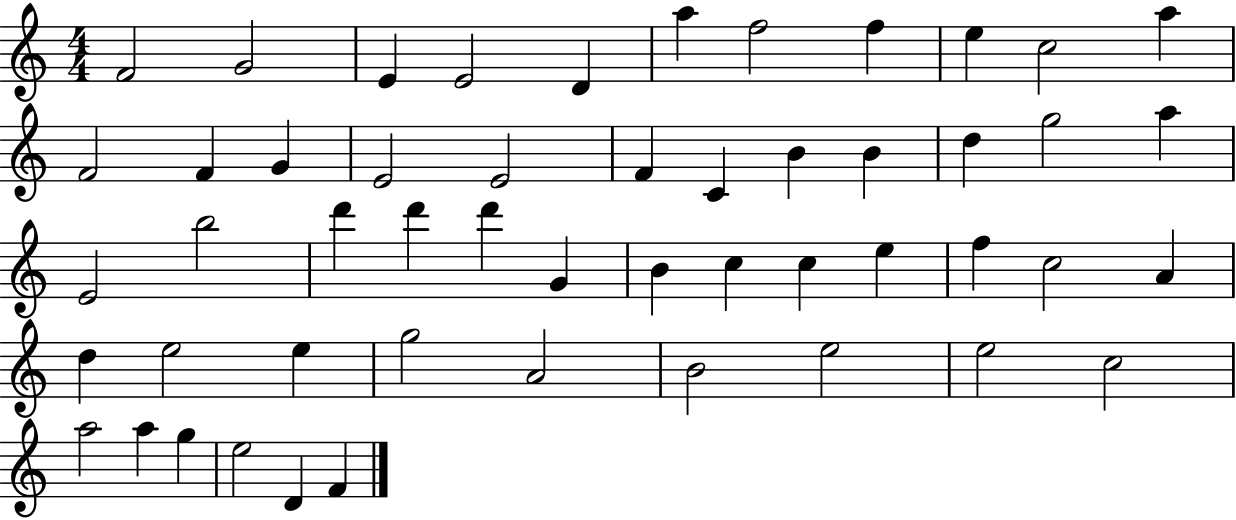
F4/h G4/h E4/q E4/h D4/q A5/q F5/h F5/q E5/q C5/h A5/q F4/h F4/q G4/q E4/h E4/h F4/q C4/q B4/q B4/q D5/q G5/h A5/q E4/h B5/h D6/q D6/q D6/q G4/q B4/q C5/q C5/q E5/q F5/q C5/h A4/q D5/q E5/h E5/q G5/h A4/h B4/h E5/h E5/h C5/h A5/h A5/q G5/q E5/h D4/q F4/q